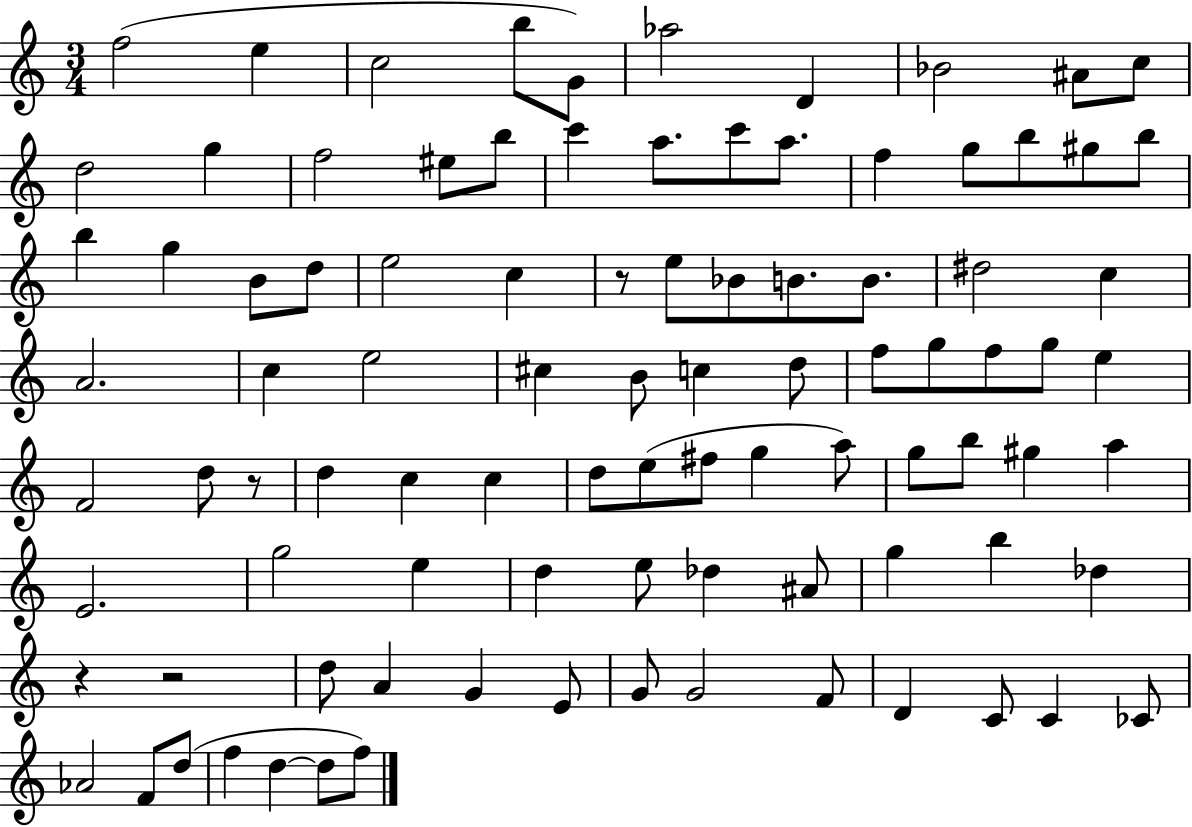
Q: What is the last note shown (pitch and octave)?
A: F5